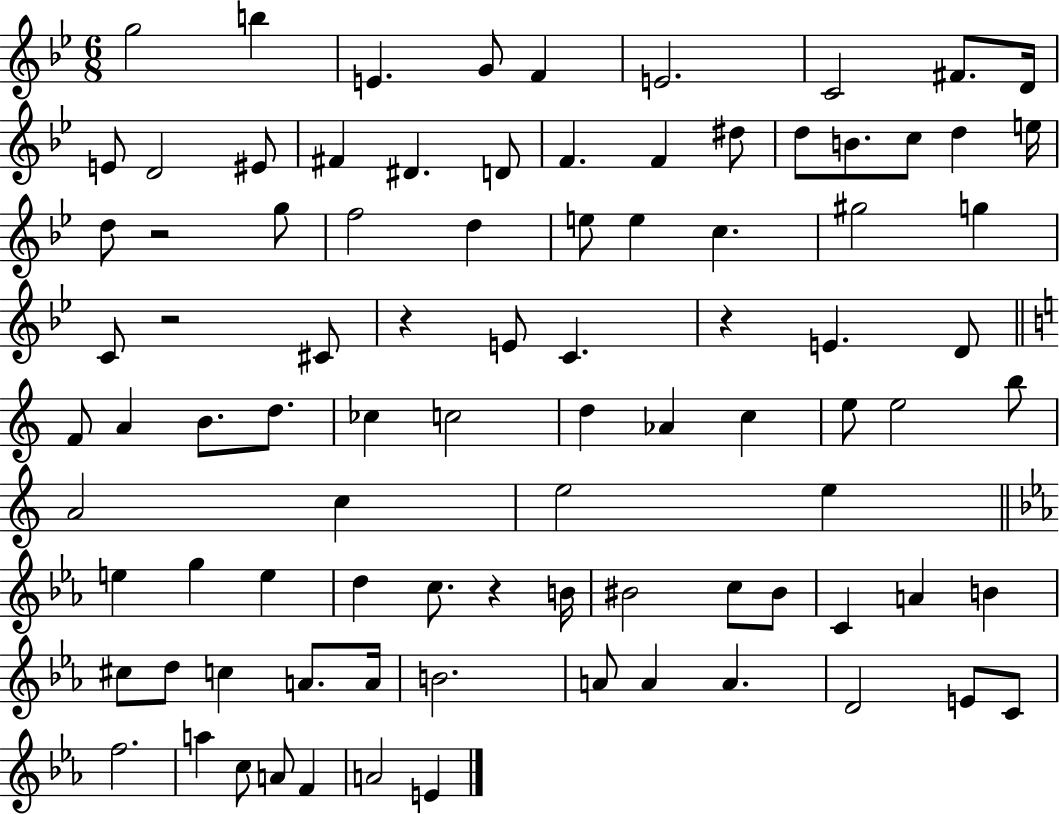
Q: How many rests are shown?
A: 5